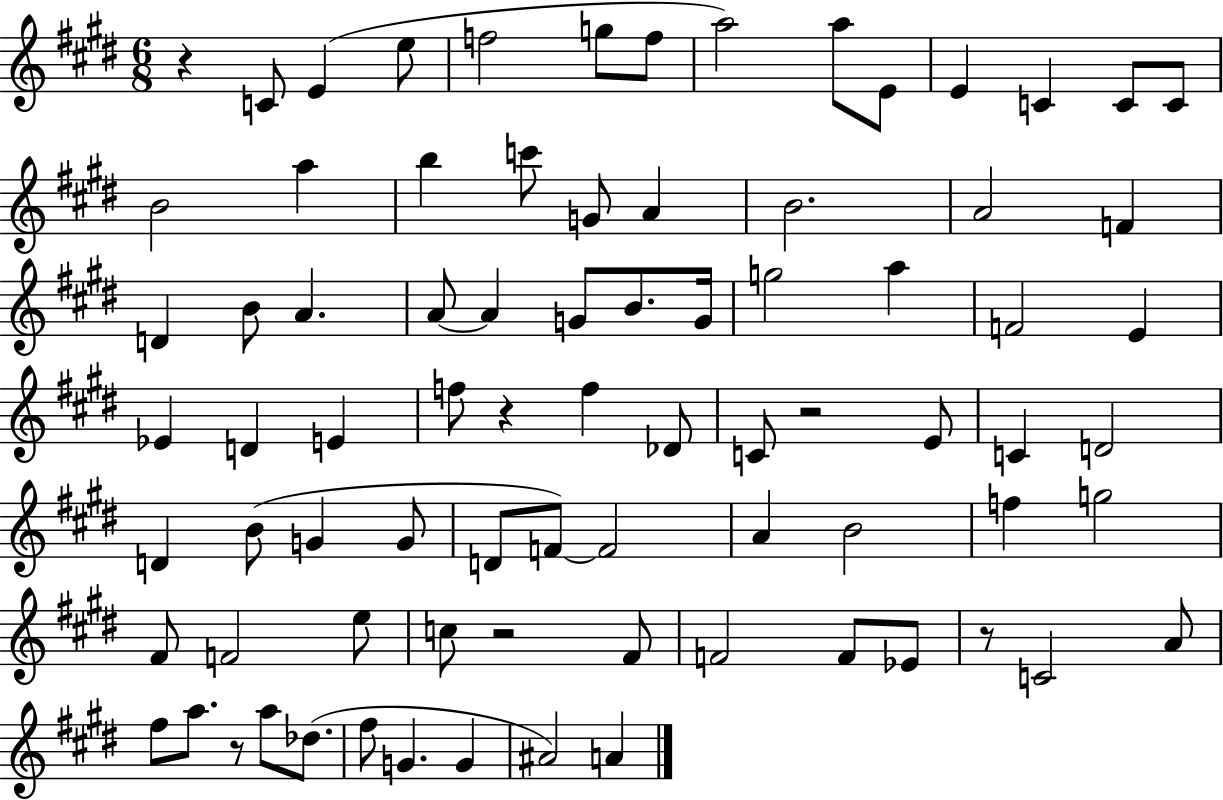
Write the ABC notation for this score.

X:1
T:
M:6/8
L:1/8
K:E
z2 =C (E2 e | =f4 =g =f | a4) a E | E2 =C2 =C =C |
B4 a2 | b2 =c' =G A2 | B6 | A4 =F2 |
=D2 B A3 | A- A2 =G B3/2 =G/2 | =g4 a2 | =F4 E2 |
_E2 =D2 =E2 | =f z2 =f2 _D | =C z4 E | =C2 =D4 |
=D2 (B =G2 =G | =D =F-) =F4 | A2 B4 | =f2 =g4 |
F =F4 e | =c z4 F | =F4 =F _E | z =C4 A |
f a3/2 z a (_d3/2 | f =G3 =G2 | ^A4) =A2 |]